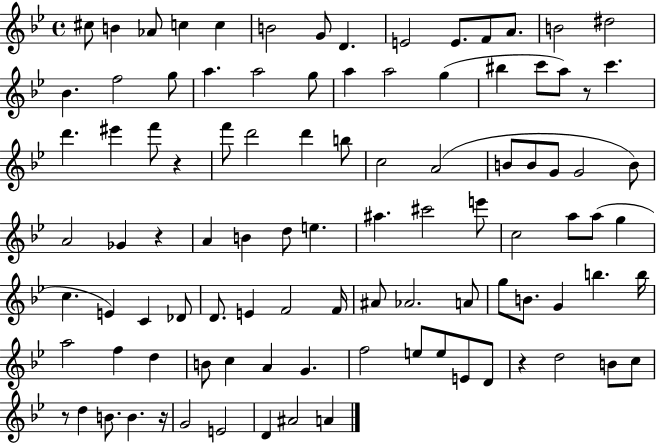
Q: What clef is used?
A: treble